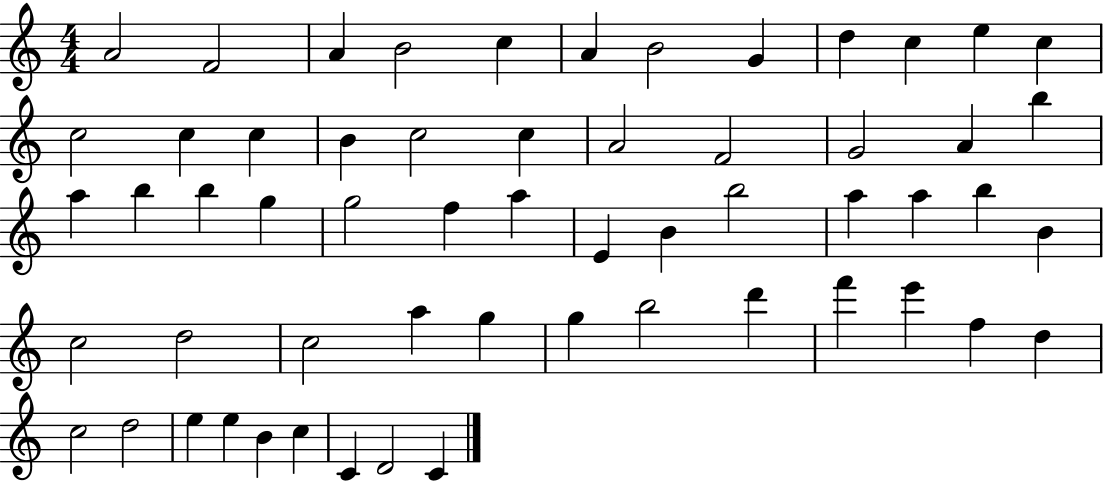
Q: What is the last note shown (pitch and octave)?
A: C4